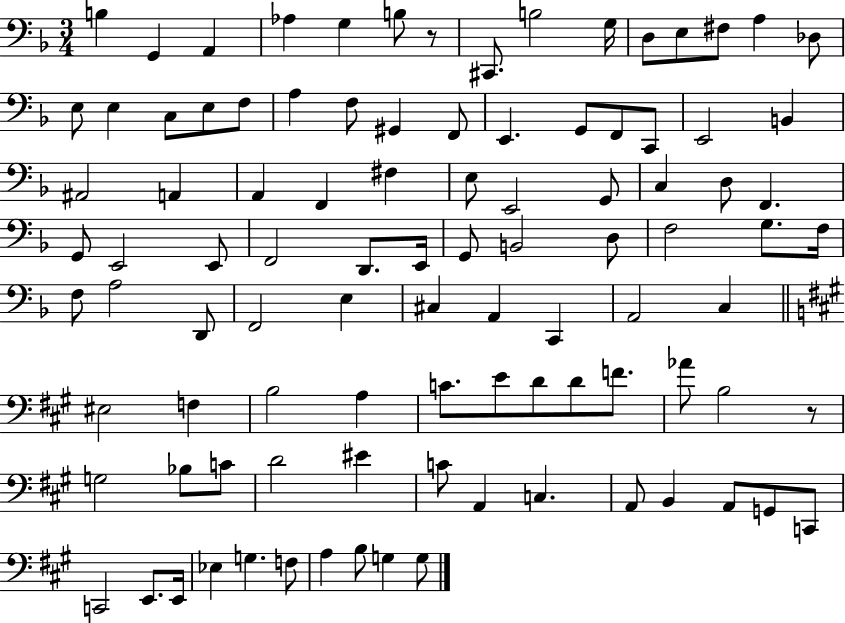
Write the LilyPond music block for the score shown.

{
  \clef bass
  \numericTimeSignature
  \time 3/4
  \key f \major
  b4 g,4 a,4 | aes4 g4 b8 r8 | cis,8. b2 g16 | d8 e8 fis8 a4 des8 | \break e8 e4 c8 e8 f8 | a4 f8 gis,4 f,8 | e,4. g,8 f,8 c,8 | e,2 b,4 | \break ais,2 a,4 | a,4 f,4 fis4 | e8 e,2 g,8 | c4 d8 f,4. | \break g,8 e,2 e,8 | f,2 d,8. e,16 | g,8 b,2 d8 | f2 g8. f16 | \break f8 a2 d,8 | f,2 e4 | cis4 a,4 c,4 | a,2 c4 | \break \bar "||" \break \key a \major eis2 f4 | b2 a4 | c'8. e'8 d'8 d'8 f'8. | aes'8 b2 r8 | \break g2 bes8 c'8 | d'2 eis'4 | c'8 a,4 c4. | a,8 b,4 a,8 g,8 c,8 | \break c,2 e,8. e,16 | ees4 g4. f8 | a4 b8 g4 g8 | \bar "|."
}